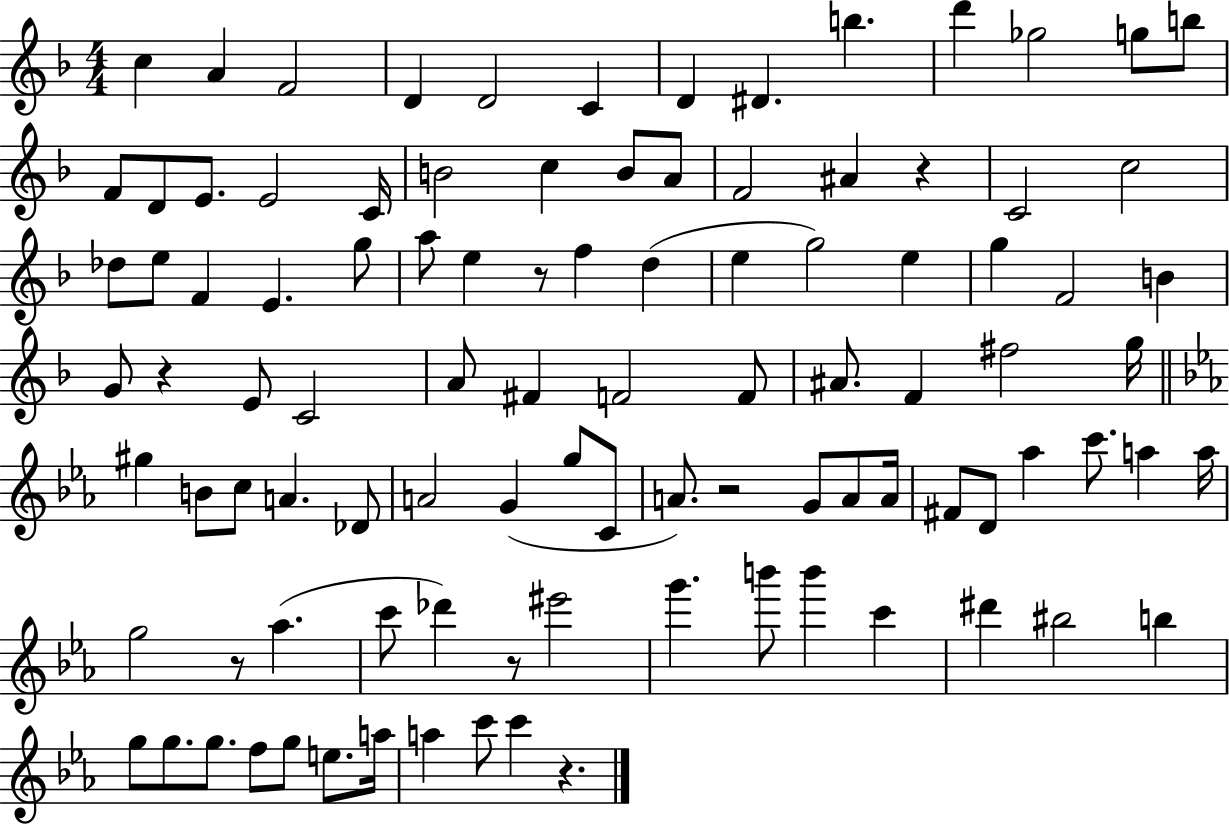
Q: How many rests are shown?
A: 7